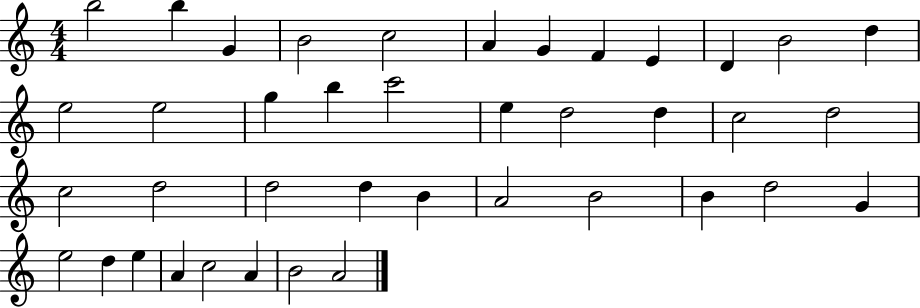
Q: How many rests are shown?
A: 0